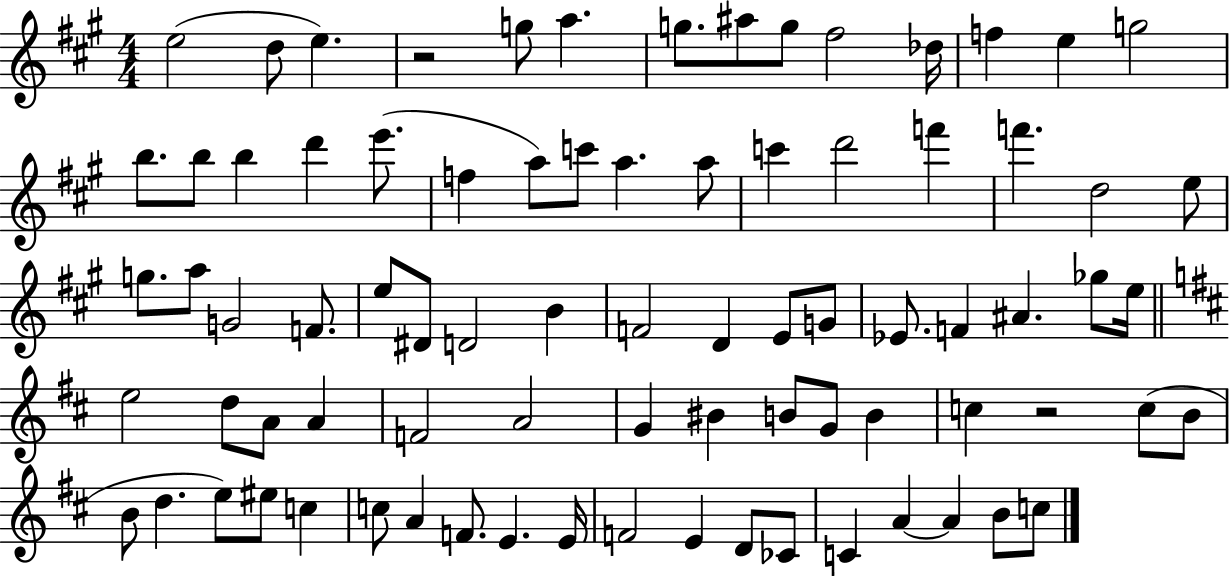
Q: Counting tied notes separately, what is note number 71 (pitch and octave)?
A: F4